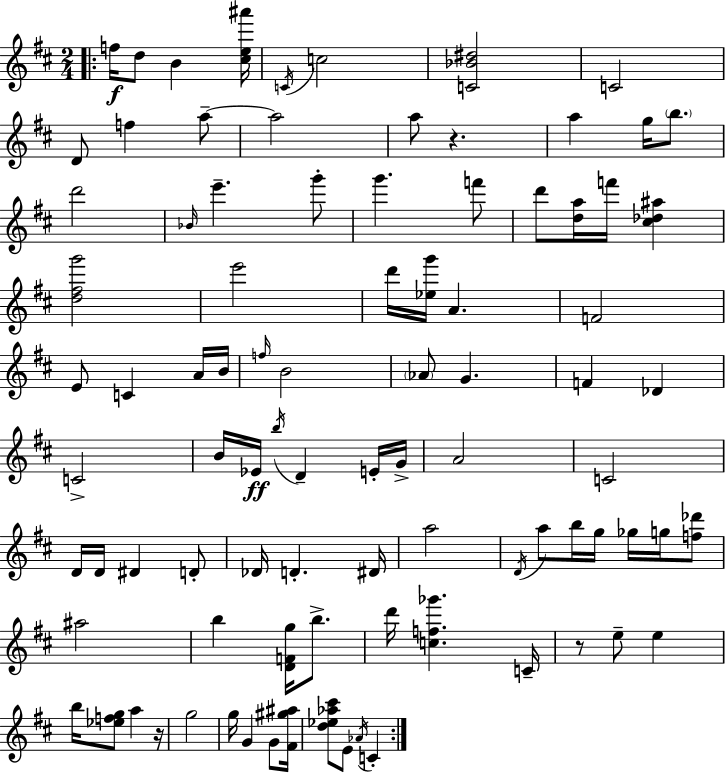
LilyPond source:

{
  \clef treble
  \numericTimeSignature
  \time 2/4
  \key d \major
  \repeat volta 2 { \bar ".|:" f''16\f d''8 b'4 <cis'' e'' ais'''>16 | \acciaccatura { c'16 } c''2 | <c' bes' dis''>2 | c'2 | \break d'8 f''4 a''8--~ | a''2 | a''8 r4. | a''4 g''16 \parenthesize b''8. | \break d'''2 | \grace { bes'16 } e'''4.-- g'''8-. | g'''4. f'''8 | d'''8 <d'' a''>16 f'''16 <cis'' des'' ais''>4 | \break <d'' fis'' g'''>2 | e'''2 | d'''16 <ees'' g'''>16 a'4. | f'2 | \break e'8 c'4 a'16 b'16 | \grace { f''16 } b'2 | \parenthesize aes'8 g'4. | f'4 des'4 | \break c'2-> | b'16 ees'16\ff \acciaccatura { b''16 } d'4-- e'16-. g'16-> | a'2 | c'2 | \break d'16 d'16 dis'4 d'8-. | des'16 d'4.-. dis'16 | a''2 | \acciaccatura { d'16 } a''8 b''16 g''16 ges''16 g''16 <f'' des'''>8 | \break ais''2 | b''4 <d' f' g''>16 b''8.-> | d'''16 <c'' f'' ges'''>4. c'16-- | r8 e''8-- e''4 | \break b''16 <ees'' f'' g''>8 a''4 r16 | g''2 | g''16 g'4 g'8 <fis' gis'' ais''>16 | <d'' ees'' aes'' cis'''>8 e'8 \acciaccatura { aes'16 } c'4-. | \break }
}